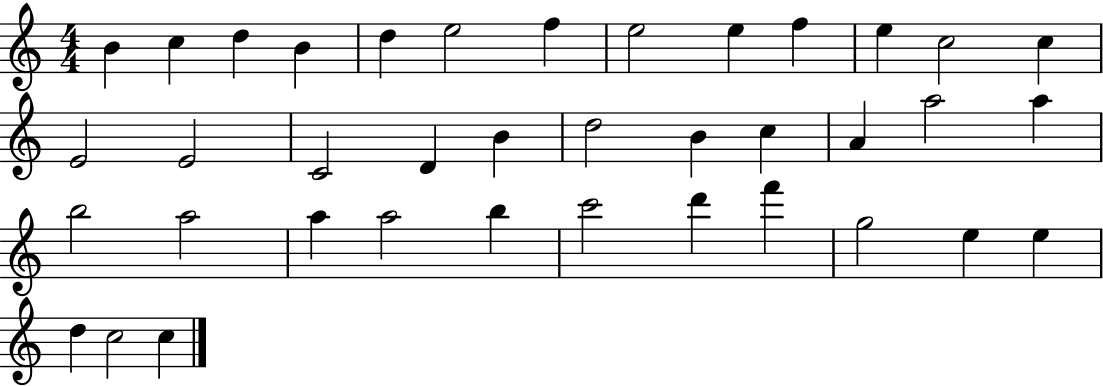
{
  \clef treble
  \numericTimeSignature
  \time 4/4
  \key c \major
  b'4 c''4 d''4 b'4 | d''4 e''2 f''4 | e''2 e''4 f''4 | e''4 c''2 c''4 | \break e'2 e'2 | c'2 d'4 b'4 | d''2 b'4 c''4 | a'4 a''2 a''4 | \break b''2 a''2 | a''4 a''2 b''4 | c'''2 d'''4 f'''4 | g''2 e''4 e''4 | \break d''4 c''2 c''4 | \bar "|."
}